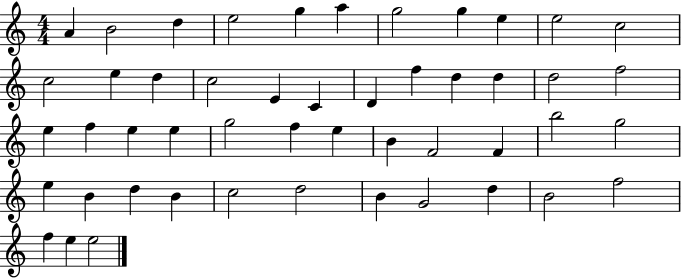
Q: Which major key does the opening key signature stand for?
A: C major